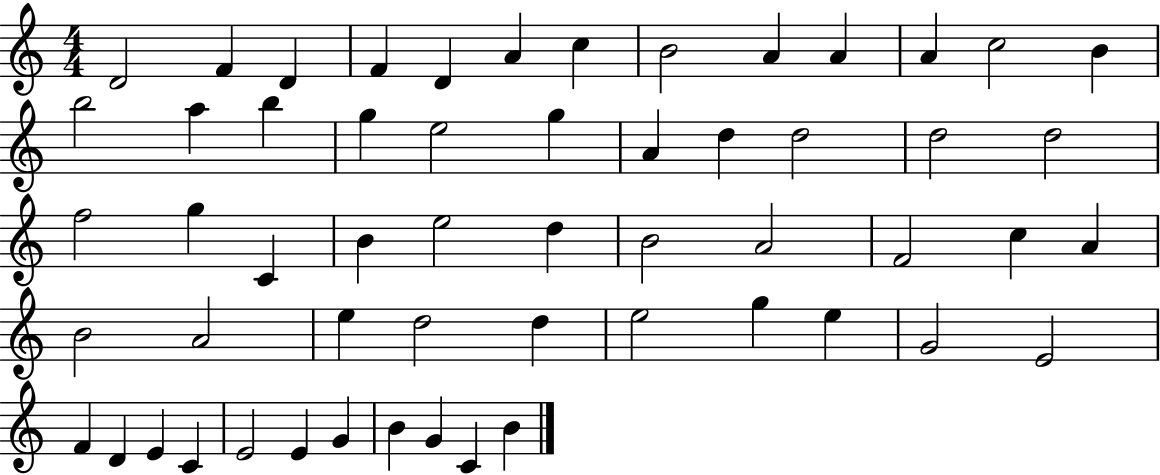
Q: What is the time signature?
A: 4/4